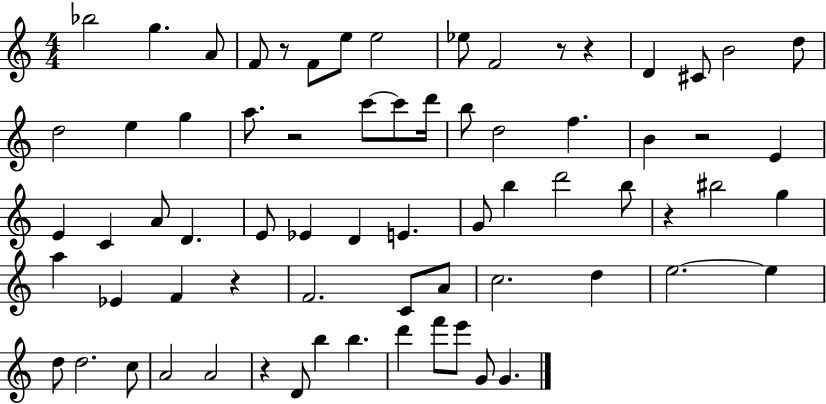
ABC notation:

X:1
T:
M:4/4
L:1/8
K:C
_b4 g3 A | F z F e e4 | _e F4 z z2 | D2 ^C B4 d |
d4 e2 g2 | a3/2 z4 c'- c' d'/2 | b d4 f3 | B2 z4 E2 |
E2 C2 A D3 | E _E2 D2 =E3 | G b2 d'4 b | z2 ^b4 g2 |
a2 _E2 F2 z2 | F6 C A | c6 d2 | e6- e2 |
d d6 c | A4 A4 | z2 D b2 b3 | d'2 f' e' G G3 |]